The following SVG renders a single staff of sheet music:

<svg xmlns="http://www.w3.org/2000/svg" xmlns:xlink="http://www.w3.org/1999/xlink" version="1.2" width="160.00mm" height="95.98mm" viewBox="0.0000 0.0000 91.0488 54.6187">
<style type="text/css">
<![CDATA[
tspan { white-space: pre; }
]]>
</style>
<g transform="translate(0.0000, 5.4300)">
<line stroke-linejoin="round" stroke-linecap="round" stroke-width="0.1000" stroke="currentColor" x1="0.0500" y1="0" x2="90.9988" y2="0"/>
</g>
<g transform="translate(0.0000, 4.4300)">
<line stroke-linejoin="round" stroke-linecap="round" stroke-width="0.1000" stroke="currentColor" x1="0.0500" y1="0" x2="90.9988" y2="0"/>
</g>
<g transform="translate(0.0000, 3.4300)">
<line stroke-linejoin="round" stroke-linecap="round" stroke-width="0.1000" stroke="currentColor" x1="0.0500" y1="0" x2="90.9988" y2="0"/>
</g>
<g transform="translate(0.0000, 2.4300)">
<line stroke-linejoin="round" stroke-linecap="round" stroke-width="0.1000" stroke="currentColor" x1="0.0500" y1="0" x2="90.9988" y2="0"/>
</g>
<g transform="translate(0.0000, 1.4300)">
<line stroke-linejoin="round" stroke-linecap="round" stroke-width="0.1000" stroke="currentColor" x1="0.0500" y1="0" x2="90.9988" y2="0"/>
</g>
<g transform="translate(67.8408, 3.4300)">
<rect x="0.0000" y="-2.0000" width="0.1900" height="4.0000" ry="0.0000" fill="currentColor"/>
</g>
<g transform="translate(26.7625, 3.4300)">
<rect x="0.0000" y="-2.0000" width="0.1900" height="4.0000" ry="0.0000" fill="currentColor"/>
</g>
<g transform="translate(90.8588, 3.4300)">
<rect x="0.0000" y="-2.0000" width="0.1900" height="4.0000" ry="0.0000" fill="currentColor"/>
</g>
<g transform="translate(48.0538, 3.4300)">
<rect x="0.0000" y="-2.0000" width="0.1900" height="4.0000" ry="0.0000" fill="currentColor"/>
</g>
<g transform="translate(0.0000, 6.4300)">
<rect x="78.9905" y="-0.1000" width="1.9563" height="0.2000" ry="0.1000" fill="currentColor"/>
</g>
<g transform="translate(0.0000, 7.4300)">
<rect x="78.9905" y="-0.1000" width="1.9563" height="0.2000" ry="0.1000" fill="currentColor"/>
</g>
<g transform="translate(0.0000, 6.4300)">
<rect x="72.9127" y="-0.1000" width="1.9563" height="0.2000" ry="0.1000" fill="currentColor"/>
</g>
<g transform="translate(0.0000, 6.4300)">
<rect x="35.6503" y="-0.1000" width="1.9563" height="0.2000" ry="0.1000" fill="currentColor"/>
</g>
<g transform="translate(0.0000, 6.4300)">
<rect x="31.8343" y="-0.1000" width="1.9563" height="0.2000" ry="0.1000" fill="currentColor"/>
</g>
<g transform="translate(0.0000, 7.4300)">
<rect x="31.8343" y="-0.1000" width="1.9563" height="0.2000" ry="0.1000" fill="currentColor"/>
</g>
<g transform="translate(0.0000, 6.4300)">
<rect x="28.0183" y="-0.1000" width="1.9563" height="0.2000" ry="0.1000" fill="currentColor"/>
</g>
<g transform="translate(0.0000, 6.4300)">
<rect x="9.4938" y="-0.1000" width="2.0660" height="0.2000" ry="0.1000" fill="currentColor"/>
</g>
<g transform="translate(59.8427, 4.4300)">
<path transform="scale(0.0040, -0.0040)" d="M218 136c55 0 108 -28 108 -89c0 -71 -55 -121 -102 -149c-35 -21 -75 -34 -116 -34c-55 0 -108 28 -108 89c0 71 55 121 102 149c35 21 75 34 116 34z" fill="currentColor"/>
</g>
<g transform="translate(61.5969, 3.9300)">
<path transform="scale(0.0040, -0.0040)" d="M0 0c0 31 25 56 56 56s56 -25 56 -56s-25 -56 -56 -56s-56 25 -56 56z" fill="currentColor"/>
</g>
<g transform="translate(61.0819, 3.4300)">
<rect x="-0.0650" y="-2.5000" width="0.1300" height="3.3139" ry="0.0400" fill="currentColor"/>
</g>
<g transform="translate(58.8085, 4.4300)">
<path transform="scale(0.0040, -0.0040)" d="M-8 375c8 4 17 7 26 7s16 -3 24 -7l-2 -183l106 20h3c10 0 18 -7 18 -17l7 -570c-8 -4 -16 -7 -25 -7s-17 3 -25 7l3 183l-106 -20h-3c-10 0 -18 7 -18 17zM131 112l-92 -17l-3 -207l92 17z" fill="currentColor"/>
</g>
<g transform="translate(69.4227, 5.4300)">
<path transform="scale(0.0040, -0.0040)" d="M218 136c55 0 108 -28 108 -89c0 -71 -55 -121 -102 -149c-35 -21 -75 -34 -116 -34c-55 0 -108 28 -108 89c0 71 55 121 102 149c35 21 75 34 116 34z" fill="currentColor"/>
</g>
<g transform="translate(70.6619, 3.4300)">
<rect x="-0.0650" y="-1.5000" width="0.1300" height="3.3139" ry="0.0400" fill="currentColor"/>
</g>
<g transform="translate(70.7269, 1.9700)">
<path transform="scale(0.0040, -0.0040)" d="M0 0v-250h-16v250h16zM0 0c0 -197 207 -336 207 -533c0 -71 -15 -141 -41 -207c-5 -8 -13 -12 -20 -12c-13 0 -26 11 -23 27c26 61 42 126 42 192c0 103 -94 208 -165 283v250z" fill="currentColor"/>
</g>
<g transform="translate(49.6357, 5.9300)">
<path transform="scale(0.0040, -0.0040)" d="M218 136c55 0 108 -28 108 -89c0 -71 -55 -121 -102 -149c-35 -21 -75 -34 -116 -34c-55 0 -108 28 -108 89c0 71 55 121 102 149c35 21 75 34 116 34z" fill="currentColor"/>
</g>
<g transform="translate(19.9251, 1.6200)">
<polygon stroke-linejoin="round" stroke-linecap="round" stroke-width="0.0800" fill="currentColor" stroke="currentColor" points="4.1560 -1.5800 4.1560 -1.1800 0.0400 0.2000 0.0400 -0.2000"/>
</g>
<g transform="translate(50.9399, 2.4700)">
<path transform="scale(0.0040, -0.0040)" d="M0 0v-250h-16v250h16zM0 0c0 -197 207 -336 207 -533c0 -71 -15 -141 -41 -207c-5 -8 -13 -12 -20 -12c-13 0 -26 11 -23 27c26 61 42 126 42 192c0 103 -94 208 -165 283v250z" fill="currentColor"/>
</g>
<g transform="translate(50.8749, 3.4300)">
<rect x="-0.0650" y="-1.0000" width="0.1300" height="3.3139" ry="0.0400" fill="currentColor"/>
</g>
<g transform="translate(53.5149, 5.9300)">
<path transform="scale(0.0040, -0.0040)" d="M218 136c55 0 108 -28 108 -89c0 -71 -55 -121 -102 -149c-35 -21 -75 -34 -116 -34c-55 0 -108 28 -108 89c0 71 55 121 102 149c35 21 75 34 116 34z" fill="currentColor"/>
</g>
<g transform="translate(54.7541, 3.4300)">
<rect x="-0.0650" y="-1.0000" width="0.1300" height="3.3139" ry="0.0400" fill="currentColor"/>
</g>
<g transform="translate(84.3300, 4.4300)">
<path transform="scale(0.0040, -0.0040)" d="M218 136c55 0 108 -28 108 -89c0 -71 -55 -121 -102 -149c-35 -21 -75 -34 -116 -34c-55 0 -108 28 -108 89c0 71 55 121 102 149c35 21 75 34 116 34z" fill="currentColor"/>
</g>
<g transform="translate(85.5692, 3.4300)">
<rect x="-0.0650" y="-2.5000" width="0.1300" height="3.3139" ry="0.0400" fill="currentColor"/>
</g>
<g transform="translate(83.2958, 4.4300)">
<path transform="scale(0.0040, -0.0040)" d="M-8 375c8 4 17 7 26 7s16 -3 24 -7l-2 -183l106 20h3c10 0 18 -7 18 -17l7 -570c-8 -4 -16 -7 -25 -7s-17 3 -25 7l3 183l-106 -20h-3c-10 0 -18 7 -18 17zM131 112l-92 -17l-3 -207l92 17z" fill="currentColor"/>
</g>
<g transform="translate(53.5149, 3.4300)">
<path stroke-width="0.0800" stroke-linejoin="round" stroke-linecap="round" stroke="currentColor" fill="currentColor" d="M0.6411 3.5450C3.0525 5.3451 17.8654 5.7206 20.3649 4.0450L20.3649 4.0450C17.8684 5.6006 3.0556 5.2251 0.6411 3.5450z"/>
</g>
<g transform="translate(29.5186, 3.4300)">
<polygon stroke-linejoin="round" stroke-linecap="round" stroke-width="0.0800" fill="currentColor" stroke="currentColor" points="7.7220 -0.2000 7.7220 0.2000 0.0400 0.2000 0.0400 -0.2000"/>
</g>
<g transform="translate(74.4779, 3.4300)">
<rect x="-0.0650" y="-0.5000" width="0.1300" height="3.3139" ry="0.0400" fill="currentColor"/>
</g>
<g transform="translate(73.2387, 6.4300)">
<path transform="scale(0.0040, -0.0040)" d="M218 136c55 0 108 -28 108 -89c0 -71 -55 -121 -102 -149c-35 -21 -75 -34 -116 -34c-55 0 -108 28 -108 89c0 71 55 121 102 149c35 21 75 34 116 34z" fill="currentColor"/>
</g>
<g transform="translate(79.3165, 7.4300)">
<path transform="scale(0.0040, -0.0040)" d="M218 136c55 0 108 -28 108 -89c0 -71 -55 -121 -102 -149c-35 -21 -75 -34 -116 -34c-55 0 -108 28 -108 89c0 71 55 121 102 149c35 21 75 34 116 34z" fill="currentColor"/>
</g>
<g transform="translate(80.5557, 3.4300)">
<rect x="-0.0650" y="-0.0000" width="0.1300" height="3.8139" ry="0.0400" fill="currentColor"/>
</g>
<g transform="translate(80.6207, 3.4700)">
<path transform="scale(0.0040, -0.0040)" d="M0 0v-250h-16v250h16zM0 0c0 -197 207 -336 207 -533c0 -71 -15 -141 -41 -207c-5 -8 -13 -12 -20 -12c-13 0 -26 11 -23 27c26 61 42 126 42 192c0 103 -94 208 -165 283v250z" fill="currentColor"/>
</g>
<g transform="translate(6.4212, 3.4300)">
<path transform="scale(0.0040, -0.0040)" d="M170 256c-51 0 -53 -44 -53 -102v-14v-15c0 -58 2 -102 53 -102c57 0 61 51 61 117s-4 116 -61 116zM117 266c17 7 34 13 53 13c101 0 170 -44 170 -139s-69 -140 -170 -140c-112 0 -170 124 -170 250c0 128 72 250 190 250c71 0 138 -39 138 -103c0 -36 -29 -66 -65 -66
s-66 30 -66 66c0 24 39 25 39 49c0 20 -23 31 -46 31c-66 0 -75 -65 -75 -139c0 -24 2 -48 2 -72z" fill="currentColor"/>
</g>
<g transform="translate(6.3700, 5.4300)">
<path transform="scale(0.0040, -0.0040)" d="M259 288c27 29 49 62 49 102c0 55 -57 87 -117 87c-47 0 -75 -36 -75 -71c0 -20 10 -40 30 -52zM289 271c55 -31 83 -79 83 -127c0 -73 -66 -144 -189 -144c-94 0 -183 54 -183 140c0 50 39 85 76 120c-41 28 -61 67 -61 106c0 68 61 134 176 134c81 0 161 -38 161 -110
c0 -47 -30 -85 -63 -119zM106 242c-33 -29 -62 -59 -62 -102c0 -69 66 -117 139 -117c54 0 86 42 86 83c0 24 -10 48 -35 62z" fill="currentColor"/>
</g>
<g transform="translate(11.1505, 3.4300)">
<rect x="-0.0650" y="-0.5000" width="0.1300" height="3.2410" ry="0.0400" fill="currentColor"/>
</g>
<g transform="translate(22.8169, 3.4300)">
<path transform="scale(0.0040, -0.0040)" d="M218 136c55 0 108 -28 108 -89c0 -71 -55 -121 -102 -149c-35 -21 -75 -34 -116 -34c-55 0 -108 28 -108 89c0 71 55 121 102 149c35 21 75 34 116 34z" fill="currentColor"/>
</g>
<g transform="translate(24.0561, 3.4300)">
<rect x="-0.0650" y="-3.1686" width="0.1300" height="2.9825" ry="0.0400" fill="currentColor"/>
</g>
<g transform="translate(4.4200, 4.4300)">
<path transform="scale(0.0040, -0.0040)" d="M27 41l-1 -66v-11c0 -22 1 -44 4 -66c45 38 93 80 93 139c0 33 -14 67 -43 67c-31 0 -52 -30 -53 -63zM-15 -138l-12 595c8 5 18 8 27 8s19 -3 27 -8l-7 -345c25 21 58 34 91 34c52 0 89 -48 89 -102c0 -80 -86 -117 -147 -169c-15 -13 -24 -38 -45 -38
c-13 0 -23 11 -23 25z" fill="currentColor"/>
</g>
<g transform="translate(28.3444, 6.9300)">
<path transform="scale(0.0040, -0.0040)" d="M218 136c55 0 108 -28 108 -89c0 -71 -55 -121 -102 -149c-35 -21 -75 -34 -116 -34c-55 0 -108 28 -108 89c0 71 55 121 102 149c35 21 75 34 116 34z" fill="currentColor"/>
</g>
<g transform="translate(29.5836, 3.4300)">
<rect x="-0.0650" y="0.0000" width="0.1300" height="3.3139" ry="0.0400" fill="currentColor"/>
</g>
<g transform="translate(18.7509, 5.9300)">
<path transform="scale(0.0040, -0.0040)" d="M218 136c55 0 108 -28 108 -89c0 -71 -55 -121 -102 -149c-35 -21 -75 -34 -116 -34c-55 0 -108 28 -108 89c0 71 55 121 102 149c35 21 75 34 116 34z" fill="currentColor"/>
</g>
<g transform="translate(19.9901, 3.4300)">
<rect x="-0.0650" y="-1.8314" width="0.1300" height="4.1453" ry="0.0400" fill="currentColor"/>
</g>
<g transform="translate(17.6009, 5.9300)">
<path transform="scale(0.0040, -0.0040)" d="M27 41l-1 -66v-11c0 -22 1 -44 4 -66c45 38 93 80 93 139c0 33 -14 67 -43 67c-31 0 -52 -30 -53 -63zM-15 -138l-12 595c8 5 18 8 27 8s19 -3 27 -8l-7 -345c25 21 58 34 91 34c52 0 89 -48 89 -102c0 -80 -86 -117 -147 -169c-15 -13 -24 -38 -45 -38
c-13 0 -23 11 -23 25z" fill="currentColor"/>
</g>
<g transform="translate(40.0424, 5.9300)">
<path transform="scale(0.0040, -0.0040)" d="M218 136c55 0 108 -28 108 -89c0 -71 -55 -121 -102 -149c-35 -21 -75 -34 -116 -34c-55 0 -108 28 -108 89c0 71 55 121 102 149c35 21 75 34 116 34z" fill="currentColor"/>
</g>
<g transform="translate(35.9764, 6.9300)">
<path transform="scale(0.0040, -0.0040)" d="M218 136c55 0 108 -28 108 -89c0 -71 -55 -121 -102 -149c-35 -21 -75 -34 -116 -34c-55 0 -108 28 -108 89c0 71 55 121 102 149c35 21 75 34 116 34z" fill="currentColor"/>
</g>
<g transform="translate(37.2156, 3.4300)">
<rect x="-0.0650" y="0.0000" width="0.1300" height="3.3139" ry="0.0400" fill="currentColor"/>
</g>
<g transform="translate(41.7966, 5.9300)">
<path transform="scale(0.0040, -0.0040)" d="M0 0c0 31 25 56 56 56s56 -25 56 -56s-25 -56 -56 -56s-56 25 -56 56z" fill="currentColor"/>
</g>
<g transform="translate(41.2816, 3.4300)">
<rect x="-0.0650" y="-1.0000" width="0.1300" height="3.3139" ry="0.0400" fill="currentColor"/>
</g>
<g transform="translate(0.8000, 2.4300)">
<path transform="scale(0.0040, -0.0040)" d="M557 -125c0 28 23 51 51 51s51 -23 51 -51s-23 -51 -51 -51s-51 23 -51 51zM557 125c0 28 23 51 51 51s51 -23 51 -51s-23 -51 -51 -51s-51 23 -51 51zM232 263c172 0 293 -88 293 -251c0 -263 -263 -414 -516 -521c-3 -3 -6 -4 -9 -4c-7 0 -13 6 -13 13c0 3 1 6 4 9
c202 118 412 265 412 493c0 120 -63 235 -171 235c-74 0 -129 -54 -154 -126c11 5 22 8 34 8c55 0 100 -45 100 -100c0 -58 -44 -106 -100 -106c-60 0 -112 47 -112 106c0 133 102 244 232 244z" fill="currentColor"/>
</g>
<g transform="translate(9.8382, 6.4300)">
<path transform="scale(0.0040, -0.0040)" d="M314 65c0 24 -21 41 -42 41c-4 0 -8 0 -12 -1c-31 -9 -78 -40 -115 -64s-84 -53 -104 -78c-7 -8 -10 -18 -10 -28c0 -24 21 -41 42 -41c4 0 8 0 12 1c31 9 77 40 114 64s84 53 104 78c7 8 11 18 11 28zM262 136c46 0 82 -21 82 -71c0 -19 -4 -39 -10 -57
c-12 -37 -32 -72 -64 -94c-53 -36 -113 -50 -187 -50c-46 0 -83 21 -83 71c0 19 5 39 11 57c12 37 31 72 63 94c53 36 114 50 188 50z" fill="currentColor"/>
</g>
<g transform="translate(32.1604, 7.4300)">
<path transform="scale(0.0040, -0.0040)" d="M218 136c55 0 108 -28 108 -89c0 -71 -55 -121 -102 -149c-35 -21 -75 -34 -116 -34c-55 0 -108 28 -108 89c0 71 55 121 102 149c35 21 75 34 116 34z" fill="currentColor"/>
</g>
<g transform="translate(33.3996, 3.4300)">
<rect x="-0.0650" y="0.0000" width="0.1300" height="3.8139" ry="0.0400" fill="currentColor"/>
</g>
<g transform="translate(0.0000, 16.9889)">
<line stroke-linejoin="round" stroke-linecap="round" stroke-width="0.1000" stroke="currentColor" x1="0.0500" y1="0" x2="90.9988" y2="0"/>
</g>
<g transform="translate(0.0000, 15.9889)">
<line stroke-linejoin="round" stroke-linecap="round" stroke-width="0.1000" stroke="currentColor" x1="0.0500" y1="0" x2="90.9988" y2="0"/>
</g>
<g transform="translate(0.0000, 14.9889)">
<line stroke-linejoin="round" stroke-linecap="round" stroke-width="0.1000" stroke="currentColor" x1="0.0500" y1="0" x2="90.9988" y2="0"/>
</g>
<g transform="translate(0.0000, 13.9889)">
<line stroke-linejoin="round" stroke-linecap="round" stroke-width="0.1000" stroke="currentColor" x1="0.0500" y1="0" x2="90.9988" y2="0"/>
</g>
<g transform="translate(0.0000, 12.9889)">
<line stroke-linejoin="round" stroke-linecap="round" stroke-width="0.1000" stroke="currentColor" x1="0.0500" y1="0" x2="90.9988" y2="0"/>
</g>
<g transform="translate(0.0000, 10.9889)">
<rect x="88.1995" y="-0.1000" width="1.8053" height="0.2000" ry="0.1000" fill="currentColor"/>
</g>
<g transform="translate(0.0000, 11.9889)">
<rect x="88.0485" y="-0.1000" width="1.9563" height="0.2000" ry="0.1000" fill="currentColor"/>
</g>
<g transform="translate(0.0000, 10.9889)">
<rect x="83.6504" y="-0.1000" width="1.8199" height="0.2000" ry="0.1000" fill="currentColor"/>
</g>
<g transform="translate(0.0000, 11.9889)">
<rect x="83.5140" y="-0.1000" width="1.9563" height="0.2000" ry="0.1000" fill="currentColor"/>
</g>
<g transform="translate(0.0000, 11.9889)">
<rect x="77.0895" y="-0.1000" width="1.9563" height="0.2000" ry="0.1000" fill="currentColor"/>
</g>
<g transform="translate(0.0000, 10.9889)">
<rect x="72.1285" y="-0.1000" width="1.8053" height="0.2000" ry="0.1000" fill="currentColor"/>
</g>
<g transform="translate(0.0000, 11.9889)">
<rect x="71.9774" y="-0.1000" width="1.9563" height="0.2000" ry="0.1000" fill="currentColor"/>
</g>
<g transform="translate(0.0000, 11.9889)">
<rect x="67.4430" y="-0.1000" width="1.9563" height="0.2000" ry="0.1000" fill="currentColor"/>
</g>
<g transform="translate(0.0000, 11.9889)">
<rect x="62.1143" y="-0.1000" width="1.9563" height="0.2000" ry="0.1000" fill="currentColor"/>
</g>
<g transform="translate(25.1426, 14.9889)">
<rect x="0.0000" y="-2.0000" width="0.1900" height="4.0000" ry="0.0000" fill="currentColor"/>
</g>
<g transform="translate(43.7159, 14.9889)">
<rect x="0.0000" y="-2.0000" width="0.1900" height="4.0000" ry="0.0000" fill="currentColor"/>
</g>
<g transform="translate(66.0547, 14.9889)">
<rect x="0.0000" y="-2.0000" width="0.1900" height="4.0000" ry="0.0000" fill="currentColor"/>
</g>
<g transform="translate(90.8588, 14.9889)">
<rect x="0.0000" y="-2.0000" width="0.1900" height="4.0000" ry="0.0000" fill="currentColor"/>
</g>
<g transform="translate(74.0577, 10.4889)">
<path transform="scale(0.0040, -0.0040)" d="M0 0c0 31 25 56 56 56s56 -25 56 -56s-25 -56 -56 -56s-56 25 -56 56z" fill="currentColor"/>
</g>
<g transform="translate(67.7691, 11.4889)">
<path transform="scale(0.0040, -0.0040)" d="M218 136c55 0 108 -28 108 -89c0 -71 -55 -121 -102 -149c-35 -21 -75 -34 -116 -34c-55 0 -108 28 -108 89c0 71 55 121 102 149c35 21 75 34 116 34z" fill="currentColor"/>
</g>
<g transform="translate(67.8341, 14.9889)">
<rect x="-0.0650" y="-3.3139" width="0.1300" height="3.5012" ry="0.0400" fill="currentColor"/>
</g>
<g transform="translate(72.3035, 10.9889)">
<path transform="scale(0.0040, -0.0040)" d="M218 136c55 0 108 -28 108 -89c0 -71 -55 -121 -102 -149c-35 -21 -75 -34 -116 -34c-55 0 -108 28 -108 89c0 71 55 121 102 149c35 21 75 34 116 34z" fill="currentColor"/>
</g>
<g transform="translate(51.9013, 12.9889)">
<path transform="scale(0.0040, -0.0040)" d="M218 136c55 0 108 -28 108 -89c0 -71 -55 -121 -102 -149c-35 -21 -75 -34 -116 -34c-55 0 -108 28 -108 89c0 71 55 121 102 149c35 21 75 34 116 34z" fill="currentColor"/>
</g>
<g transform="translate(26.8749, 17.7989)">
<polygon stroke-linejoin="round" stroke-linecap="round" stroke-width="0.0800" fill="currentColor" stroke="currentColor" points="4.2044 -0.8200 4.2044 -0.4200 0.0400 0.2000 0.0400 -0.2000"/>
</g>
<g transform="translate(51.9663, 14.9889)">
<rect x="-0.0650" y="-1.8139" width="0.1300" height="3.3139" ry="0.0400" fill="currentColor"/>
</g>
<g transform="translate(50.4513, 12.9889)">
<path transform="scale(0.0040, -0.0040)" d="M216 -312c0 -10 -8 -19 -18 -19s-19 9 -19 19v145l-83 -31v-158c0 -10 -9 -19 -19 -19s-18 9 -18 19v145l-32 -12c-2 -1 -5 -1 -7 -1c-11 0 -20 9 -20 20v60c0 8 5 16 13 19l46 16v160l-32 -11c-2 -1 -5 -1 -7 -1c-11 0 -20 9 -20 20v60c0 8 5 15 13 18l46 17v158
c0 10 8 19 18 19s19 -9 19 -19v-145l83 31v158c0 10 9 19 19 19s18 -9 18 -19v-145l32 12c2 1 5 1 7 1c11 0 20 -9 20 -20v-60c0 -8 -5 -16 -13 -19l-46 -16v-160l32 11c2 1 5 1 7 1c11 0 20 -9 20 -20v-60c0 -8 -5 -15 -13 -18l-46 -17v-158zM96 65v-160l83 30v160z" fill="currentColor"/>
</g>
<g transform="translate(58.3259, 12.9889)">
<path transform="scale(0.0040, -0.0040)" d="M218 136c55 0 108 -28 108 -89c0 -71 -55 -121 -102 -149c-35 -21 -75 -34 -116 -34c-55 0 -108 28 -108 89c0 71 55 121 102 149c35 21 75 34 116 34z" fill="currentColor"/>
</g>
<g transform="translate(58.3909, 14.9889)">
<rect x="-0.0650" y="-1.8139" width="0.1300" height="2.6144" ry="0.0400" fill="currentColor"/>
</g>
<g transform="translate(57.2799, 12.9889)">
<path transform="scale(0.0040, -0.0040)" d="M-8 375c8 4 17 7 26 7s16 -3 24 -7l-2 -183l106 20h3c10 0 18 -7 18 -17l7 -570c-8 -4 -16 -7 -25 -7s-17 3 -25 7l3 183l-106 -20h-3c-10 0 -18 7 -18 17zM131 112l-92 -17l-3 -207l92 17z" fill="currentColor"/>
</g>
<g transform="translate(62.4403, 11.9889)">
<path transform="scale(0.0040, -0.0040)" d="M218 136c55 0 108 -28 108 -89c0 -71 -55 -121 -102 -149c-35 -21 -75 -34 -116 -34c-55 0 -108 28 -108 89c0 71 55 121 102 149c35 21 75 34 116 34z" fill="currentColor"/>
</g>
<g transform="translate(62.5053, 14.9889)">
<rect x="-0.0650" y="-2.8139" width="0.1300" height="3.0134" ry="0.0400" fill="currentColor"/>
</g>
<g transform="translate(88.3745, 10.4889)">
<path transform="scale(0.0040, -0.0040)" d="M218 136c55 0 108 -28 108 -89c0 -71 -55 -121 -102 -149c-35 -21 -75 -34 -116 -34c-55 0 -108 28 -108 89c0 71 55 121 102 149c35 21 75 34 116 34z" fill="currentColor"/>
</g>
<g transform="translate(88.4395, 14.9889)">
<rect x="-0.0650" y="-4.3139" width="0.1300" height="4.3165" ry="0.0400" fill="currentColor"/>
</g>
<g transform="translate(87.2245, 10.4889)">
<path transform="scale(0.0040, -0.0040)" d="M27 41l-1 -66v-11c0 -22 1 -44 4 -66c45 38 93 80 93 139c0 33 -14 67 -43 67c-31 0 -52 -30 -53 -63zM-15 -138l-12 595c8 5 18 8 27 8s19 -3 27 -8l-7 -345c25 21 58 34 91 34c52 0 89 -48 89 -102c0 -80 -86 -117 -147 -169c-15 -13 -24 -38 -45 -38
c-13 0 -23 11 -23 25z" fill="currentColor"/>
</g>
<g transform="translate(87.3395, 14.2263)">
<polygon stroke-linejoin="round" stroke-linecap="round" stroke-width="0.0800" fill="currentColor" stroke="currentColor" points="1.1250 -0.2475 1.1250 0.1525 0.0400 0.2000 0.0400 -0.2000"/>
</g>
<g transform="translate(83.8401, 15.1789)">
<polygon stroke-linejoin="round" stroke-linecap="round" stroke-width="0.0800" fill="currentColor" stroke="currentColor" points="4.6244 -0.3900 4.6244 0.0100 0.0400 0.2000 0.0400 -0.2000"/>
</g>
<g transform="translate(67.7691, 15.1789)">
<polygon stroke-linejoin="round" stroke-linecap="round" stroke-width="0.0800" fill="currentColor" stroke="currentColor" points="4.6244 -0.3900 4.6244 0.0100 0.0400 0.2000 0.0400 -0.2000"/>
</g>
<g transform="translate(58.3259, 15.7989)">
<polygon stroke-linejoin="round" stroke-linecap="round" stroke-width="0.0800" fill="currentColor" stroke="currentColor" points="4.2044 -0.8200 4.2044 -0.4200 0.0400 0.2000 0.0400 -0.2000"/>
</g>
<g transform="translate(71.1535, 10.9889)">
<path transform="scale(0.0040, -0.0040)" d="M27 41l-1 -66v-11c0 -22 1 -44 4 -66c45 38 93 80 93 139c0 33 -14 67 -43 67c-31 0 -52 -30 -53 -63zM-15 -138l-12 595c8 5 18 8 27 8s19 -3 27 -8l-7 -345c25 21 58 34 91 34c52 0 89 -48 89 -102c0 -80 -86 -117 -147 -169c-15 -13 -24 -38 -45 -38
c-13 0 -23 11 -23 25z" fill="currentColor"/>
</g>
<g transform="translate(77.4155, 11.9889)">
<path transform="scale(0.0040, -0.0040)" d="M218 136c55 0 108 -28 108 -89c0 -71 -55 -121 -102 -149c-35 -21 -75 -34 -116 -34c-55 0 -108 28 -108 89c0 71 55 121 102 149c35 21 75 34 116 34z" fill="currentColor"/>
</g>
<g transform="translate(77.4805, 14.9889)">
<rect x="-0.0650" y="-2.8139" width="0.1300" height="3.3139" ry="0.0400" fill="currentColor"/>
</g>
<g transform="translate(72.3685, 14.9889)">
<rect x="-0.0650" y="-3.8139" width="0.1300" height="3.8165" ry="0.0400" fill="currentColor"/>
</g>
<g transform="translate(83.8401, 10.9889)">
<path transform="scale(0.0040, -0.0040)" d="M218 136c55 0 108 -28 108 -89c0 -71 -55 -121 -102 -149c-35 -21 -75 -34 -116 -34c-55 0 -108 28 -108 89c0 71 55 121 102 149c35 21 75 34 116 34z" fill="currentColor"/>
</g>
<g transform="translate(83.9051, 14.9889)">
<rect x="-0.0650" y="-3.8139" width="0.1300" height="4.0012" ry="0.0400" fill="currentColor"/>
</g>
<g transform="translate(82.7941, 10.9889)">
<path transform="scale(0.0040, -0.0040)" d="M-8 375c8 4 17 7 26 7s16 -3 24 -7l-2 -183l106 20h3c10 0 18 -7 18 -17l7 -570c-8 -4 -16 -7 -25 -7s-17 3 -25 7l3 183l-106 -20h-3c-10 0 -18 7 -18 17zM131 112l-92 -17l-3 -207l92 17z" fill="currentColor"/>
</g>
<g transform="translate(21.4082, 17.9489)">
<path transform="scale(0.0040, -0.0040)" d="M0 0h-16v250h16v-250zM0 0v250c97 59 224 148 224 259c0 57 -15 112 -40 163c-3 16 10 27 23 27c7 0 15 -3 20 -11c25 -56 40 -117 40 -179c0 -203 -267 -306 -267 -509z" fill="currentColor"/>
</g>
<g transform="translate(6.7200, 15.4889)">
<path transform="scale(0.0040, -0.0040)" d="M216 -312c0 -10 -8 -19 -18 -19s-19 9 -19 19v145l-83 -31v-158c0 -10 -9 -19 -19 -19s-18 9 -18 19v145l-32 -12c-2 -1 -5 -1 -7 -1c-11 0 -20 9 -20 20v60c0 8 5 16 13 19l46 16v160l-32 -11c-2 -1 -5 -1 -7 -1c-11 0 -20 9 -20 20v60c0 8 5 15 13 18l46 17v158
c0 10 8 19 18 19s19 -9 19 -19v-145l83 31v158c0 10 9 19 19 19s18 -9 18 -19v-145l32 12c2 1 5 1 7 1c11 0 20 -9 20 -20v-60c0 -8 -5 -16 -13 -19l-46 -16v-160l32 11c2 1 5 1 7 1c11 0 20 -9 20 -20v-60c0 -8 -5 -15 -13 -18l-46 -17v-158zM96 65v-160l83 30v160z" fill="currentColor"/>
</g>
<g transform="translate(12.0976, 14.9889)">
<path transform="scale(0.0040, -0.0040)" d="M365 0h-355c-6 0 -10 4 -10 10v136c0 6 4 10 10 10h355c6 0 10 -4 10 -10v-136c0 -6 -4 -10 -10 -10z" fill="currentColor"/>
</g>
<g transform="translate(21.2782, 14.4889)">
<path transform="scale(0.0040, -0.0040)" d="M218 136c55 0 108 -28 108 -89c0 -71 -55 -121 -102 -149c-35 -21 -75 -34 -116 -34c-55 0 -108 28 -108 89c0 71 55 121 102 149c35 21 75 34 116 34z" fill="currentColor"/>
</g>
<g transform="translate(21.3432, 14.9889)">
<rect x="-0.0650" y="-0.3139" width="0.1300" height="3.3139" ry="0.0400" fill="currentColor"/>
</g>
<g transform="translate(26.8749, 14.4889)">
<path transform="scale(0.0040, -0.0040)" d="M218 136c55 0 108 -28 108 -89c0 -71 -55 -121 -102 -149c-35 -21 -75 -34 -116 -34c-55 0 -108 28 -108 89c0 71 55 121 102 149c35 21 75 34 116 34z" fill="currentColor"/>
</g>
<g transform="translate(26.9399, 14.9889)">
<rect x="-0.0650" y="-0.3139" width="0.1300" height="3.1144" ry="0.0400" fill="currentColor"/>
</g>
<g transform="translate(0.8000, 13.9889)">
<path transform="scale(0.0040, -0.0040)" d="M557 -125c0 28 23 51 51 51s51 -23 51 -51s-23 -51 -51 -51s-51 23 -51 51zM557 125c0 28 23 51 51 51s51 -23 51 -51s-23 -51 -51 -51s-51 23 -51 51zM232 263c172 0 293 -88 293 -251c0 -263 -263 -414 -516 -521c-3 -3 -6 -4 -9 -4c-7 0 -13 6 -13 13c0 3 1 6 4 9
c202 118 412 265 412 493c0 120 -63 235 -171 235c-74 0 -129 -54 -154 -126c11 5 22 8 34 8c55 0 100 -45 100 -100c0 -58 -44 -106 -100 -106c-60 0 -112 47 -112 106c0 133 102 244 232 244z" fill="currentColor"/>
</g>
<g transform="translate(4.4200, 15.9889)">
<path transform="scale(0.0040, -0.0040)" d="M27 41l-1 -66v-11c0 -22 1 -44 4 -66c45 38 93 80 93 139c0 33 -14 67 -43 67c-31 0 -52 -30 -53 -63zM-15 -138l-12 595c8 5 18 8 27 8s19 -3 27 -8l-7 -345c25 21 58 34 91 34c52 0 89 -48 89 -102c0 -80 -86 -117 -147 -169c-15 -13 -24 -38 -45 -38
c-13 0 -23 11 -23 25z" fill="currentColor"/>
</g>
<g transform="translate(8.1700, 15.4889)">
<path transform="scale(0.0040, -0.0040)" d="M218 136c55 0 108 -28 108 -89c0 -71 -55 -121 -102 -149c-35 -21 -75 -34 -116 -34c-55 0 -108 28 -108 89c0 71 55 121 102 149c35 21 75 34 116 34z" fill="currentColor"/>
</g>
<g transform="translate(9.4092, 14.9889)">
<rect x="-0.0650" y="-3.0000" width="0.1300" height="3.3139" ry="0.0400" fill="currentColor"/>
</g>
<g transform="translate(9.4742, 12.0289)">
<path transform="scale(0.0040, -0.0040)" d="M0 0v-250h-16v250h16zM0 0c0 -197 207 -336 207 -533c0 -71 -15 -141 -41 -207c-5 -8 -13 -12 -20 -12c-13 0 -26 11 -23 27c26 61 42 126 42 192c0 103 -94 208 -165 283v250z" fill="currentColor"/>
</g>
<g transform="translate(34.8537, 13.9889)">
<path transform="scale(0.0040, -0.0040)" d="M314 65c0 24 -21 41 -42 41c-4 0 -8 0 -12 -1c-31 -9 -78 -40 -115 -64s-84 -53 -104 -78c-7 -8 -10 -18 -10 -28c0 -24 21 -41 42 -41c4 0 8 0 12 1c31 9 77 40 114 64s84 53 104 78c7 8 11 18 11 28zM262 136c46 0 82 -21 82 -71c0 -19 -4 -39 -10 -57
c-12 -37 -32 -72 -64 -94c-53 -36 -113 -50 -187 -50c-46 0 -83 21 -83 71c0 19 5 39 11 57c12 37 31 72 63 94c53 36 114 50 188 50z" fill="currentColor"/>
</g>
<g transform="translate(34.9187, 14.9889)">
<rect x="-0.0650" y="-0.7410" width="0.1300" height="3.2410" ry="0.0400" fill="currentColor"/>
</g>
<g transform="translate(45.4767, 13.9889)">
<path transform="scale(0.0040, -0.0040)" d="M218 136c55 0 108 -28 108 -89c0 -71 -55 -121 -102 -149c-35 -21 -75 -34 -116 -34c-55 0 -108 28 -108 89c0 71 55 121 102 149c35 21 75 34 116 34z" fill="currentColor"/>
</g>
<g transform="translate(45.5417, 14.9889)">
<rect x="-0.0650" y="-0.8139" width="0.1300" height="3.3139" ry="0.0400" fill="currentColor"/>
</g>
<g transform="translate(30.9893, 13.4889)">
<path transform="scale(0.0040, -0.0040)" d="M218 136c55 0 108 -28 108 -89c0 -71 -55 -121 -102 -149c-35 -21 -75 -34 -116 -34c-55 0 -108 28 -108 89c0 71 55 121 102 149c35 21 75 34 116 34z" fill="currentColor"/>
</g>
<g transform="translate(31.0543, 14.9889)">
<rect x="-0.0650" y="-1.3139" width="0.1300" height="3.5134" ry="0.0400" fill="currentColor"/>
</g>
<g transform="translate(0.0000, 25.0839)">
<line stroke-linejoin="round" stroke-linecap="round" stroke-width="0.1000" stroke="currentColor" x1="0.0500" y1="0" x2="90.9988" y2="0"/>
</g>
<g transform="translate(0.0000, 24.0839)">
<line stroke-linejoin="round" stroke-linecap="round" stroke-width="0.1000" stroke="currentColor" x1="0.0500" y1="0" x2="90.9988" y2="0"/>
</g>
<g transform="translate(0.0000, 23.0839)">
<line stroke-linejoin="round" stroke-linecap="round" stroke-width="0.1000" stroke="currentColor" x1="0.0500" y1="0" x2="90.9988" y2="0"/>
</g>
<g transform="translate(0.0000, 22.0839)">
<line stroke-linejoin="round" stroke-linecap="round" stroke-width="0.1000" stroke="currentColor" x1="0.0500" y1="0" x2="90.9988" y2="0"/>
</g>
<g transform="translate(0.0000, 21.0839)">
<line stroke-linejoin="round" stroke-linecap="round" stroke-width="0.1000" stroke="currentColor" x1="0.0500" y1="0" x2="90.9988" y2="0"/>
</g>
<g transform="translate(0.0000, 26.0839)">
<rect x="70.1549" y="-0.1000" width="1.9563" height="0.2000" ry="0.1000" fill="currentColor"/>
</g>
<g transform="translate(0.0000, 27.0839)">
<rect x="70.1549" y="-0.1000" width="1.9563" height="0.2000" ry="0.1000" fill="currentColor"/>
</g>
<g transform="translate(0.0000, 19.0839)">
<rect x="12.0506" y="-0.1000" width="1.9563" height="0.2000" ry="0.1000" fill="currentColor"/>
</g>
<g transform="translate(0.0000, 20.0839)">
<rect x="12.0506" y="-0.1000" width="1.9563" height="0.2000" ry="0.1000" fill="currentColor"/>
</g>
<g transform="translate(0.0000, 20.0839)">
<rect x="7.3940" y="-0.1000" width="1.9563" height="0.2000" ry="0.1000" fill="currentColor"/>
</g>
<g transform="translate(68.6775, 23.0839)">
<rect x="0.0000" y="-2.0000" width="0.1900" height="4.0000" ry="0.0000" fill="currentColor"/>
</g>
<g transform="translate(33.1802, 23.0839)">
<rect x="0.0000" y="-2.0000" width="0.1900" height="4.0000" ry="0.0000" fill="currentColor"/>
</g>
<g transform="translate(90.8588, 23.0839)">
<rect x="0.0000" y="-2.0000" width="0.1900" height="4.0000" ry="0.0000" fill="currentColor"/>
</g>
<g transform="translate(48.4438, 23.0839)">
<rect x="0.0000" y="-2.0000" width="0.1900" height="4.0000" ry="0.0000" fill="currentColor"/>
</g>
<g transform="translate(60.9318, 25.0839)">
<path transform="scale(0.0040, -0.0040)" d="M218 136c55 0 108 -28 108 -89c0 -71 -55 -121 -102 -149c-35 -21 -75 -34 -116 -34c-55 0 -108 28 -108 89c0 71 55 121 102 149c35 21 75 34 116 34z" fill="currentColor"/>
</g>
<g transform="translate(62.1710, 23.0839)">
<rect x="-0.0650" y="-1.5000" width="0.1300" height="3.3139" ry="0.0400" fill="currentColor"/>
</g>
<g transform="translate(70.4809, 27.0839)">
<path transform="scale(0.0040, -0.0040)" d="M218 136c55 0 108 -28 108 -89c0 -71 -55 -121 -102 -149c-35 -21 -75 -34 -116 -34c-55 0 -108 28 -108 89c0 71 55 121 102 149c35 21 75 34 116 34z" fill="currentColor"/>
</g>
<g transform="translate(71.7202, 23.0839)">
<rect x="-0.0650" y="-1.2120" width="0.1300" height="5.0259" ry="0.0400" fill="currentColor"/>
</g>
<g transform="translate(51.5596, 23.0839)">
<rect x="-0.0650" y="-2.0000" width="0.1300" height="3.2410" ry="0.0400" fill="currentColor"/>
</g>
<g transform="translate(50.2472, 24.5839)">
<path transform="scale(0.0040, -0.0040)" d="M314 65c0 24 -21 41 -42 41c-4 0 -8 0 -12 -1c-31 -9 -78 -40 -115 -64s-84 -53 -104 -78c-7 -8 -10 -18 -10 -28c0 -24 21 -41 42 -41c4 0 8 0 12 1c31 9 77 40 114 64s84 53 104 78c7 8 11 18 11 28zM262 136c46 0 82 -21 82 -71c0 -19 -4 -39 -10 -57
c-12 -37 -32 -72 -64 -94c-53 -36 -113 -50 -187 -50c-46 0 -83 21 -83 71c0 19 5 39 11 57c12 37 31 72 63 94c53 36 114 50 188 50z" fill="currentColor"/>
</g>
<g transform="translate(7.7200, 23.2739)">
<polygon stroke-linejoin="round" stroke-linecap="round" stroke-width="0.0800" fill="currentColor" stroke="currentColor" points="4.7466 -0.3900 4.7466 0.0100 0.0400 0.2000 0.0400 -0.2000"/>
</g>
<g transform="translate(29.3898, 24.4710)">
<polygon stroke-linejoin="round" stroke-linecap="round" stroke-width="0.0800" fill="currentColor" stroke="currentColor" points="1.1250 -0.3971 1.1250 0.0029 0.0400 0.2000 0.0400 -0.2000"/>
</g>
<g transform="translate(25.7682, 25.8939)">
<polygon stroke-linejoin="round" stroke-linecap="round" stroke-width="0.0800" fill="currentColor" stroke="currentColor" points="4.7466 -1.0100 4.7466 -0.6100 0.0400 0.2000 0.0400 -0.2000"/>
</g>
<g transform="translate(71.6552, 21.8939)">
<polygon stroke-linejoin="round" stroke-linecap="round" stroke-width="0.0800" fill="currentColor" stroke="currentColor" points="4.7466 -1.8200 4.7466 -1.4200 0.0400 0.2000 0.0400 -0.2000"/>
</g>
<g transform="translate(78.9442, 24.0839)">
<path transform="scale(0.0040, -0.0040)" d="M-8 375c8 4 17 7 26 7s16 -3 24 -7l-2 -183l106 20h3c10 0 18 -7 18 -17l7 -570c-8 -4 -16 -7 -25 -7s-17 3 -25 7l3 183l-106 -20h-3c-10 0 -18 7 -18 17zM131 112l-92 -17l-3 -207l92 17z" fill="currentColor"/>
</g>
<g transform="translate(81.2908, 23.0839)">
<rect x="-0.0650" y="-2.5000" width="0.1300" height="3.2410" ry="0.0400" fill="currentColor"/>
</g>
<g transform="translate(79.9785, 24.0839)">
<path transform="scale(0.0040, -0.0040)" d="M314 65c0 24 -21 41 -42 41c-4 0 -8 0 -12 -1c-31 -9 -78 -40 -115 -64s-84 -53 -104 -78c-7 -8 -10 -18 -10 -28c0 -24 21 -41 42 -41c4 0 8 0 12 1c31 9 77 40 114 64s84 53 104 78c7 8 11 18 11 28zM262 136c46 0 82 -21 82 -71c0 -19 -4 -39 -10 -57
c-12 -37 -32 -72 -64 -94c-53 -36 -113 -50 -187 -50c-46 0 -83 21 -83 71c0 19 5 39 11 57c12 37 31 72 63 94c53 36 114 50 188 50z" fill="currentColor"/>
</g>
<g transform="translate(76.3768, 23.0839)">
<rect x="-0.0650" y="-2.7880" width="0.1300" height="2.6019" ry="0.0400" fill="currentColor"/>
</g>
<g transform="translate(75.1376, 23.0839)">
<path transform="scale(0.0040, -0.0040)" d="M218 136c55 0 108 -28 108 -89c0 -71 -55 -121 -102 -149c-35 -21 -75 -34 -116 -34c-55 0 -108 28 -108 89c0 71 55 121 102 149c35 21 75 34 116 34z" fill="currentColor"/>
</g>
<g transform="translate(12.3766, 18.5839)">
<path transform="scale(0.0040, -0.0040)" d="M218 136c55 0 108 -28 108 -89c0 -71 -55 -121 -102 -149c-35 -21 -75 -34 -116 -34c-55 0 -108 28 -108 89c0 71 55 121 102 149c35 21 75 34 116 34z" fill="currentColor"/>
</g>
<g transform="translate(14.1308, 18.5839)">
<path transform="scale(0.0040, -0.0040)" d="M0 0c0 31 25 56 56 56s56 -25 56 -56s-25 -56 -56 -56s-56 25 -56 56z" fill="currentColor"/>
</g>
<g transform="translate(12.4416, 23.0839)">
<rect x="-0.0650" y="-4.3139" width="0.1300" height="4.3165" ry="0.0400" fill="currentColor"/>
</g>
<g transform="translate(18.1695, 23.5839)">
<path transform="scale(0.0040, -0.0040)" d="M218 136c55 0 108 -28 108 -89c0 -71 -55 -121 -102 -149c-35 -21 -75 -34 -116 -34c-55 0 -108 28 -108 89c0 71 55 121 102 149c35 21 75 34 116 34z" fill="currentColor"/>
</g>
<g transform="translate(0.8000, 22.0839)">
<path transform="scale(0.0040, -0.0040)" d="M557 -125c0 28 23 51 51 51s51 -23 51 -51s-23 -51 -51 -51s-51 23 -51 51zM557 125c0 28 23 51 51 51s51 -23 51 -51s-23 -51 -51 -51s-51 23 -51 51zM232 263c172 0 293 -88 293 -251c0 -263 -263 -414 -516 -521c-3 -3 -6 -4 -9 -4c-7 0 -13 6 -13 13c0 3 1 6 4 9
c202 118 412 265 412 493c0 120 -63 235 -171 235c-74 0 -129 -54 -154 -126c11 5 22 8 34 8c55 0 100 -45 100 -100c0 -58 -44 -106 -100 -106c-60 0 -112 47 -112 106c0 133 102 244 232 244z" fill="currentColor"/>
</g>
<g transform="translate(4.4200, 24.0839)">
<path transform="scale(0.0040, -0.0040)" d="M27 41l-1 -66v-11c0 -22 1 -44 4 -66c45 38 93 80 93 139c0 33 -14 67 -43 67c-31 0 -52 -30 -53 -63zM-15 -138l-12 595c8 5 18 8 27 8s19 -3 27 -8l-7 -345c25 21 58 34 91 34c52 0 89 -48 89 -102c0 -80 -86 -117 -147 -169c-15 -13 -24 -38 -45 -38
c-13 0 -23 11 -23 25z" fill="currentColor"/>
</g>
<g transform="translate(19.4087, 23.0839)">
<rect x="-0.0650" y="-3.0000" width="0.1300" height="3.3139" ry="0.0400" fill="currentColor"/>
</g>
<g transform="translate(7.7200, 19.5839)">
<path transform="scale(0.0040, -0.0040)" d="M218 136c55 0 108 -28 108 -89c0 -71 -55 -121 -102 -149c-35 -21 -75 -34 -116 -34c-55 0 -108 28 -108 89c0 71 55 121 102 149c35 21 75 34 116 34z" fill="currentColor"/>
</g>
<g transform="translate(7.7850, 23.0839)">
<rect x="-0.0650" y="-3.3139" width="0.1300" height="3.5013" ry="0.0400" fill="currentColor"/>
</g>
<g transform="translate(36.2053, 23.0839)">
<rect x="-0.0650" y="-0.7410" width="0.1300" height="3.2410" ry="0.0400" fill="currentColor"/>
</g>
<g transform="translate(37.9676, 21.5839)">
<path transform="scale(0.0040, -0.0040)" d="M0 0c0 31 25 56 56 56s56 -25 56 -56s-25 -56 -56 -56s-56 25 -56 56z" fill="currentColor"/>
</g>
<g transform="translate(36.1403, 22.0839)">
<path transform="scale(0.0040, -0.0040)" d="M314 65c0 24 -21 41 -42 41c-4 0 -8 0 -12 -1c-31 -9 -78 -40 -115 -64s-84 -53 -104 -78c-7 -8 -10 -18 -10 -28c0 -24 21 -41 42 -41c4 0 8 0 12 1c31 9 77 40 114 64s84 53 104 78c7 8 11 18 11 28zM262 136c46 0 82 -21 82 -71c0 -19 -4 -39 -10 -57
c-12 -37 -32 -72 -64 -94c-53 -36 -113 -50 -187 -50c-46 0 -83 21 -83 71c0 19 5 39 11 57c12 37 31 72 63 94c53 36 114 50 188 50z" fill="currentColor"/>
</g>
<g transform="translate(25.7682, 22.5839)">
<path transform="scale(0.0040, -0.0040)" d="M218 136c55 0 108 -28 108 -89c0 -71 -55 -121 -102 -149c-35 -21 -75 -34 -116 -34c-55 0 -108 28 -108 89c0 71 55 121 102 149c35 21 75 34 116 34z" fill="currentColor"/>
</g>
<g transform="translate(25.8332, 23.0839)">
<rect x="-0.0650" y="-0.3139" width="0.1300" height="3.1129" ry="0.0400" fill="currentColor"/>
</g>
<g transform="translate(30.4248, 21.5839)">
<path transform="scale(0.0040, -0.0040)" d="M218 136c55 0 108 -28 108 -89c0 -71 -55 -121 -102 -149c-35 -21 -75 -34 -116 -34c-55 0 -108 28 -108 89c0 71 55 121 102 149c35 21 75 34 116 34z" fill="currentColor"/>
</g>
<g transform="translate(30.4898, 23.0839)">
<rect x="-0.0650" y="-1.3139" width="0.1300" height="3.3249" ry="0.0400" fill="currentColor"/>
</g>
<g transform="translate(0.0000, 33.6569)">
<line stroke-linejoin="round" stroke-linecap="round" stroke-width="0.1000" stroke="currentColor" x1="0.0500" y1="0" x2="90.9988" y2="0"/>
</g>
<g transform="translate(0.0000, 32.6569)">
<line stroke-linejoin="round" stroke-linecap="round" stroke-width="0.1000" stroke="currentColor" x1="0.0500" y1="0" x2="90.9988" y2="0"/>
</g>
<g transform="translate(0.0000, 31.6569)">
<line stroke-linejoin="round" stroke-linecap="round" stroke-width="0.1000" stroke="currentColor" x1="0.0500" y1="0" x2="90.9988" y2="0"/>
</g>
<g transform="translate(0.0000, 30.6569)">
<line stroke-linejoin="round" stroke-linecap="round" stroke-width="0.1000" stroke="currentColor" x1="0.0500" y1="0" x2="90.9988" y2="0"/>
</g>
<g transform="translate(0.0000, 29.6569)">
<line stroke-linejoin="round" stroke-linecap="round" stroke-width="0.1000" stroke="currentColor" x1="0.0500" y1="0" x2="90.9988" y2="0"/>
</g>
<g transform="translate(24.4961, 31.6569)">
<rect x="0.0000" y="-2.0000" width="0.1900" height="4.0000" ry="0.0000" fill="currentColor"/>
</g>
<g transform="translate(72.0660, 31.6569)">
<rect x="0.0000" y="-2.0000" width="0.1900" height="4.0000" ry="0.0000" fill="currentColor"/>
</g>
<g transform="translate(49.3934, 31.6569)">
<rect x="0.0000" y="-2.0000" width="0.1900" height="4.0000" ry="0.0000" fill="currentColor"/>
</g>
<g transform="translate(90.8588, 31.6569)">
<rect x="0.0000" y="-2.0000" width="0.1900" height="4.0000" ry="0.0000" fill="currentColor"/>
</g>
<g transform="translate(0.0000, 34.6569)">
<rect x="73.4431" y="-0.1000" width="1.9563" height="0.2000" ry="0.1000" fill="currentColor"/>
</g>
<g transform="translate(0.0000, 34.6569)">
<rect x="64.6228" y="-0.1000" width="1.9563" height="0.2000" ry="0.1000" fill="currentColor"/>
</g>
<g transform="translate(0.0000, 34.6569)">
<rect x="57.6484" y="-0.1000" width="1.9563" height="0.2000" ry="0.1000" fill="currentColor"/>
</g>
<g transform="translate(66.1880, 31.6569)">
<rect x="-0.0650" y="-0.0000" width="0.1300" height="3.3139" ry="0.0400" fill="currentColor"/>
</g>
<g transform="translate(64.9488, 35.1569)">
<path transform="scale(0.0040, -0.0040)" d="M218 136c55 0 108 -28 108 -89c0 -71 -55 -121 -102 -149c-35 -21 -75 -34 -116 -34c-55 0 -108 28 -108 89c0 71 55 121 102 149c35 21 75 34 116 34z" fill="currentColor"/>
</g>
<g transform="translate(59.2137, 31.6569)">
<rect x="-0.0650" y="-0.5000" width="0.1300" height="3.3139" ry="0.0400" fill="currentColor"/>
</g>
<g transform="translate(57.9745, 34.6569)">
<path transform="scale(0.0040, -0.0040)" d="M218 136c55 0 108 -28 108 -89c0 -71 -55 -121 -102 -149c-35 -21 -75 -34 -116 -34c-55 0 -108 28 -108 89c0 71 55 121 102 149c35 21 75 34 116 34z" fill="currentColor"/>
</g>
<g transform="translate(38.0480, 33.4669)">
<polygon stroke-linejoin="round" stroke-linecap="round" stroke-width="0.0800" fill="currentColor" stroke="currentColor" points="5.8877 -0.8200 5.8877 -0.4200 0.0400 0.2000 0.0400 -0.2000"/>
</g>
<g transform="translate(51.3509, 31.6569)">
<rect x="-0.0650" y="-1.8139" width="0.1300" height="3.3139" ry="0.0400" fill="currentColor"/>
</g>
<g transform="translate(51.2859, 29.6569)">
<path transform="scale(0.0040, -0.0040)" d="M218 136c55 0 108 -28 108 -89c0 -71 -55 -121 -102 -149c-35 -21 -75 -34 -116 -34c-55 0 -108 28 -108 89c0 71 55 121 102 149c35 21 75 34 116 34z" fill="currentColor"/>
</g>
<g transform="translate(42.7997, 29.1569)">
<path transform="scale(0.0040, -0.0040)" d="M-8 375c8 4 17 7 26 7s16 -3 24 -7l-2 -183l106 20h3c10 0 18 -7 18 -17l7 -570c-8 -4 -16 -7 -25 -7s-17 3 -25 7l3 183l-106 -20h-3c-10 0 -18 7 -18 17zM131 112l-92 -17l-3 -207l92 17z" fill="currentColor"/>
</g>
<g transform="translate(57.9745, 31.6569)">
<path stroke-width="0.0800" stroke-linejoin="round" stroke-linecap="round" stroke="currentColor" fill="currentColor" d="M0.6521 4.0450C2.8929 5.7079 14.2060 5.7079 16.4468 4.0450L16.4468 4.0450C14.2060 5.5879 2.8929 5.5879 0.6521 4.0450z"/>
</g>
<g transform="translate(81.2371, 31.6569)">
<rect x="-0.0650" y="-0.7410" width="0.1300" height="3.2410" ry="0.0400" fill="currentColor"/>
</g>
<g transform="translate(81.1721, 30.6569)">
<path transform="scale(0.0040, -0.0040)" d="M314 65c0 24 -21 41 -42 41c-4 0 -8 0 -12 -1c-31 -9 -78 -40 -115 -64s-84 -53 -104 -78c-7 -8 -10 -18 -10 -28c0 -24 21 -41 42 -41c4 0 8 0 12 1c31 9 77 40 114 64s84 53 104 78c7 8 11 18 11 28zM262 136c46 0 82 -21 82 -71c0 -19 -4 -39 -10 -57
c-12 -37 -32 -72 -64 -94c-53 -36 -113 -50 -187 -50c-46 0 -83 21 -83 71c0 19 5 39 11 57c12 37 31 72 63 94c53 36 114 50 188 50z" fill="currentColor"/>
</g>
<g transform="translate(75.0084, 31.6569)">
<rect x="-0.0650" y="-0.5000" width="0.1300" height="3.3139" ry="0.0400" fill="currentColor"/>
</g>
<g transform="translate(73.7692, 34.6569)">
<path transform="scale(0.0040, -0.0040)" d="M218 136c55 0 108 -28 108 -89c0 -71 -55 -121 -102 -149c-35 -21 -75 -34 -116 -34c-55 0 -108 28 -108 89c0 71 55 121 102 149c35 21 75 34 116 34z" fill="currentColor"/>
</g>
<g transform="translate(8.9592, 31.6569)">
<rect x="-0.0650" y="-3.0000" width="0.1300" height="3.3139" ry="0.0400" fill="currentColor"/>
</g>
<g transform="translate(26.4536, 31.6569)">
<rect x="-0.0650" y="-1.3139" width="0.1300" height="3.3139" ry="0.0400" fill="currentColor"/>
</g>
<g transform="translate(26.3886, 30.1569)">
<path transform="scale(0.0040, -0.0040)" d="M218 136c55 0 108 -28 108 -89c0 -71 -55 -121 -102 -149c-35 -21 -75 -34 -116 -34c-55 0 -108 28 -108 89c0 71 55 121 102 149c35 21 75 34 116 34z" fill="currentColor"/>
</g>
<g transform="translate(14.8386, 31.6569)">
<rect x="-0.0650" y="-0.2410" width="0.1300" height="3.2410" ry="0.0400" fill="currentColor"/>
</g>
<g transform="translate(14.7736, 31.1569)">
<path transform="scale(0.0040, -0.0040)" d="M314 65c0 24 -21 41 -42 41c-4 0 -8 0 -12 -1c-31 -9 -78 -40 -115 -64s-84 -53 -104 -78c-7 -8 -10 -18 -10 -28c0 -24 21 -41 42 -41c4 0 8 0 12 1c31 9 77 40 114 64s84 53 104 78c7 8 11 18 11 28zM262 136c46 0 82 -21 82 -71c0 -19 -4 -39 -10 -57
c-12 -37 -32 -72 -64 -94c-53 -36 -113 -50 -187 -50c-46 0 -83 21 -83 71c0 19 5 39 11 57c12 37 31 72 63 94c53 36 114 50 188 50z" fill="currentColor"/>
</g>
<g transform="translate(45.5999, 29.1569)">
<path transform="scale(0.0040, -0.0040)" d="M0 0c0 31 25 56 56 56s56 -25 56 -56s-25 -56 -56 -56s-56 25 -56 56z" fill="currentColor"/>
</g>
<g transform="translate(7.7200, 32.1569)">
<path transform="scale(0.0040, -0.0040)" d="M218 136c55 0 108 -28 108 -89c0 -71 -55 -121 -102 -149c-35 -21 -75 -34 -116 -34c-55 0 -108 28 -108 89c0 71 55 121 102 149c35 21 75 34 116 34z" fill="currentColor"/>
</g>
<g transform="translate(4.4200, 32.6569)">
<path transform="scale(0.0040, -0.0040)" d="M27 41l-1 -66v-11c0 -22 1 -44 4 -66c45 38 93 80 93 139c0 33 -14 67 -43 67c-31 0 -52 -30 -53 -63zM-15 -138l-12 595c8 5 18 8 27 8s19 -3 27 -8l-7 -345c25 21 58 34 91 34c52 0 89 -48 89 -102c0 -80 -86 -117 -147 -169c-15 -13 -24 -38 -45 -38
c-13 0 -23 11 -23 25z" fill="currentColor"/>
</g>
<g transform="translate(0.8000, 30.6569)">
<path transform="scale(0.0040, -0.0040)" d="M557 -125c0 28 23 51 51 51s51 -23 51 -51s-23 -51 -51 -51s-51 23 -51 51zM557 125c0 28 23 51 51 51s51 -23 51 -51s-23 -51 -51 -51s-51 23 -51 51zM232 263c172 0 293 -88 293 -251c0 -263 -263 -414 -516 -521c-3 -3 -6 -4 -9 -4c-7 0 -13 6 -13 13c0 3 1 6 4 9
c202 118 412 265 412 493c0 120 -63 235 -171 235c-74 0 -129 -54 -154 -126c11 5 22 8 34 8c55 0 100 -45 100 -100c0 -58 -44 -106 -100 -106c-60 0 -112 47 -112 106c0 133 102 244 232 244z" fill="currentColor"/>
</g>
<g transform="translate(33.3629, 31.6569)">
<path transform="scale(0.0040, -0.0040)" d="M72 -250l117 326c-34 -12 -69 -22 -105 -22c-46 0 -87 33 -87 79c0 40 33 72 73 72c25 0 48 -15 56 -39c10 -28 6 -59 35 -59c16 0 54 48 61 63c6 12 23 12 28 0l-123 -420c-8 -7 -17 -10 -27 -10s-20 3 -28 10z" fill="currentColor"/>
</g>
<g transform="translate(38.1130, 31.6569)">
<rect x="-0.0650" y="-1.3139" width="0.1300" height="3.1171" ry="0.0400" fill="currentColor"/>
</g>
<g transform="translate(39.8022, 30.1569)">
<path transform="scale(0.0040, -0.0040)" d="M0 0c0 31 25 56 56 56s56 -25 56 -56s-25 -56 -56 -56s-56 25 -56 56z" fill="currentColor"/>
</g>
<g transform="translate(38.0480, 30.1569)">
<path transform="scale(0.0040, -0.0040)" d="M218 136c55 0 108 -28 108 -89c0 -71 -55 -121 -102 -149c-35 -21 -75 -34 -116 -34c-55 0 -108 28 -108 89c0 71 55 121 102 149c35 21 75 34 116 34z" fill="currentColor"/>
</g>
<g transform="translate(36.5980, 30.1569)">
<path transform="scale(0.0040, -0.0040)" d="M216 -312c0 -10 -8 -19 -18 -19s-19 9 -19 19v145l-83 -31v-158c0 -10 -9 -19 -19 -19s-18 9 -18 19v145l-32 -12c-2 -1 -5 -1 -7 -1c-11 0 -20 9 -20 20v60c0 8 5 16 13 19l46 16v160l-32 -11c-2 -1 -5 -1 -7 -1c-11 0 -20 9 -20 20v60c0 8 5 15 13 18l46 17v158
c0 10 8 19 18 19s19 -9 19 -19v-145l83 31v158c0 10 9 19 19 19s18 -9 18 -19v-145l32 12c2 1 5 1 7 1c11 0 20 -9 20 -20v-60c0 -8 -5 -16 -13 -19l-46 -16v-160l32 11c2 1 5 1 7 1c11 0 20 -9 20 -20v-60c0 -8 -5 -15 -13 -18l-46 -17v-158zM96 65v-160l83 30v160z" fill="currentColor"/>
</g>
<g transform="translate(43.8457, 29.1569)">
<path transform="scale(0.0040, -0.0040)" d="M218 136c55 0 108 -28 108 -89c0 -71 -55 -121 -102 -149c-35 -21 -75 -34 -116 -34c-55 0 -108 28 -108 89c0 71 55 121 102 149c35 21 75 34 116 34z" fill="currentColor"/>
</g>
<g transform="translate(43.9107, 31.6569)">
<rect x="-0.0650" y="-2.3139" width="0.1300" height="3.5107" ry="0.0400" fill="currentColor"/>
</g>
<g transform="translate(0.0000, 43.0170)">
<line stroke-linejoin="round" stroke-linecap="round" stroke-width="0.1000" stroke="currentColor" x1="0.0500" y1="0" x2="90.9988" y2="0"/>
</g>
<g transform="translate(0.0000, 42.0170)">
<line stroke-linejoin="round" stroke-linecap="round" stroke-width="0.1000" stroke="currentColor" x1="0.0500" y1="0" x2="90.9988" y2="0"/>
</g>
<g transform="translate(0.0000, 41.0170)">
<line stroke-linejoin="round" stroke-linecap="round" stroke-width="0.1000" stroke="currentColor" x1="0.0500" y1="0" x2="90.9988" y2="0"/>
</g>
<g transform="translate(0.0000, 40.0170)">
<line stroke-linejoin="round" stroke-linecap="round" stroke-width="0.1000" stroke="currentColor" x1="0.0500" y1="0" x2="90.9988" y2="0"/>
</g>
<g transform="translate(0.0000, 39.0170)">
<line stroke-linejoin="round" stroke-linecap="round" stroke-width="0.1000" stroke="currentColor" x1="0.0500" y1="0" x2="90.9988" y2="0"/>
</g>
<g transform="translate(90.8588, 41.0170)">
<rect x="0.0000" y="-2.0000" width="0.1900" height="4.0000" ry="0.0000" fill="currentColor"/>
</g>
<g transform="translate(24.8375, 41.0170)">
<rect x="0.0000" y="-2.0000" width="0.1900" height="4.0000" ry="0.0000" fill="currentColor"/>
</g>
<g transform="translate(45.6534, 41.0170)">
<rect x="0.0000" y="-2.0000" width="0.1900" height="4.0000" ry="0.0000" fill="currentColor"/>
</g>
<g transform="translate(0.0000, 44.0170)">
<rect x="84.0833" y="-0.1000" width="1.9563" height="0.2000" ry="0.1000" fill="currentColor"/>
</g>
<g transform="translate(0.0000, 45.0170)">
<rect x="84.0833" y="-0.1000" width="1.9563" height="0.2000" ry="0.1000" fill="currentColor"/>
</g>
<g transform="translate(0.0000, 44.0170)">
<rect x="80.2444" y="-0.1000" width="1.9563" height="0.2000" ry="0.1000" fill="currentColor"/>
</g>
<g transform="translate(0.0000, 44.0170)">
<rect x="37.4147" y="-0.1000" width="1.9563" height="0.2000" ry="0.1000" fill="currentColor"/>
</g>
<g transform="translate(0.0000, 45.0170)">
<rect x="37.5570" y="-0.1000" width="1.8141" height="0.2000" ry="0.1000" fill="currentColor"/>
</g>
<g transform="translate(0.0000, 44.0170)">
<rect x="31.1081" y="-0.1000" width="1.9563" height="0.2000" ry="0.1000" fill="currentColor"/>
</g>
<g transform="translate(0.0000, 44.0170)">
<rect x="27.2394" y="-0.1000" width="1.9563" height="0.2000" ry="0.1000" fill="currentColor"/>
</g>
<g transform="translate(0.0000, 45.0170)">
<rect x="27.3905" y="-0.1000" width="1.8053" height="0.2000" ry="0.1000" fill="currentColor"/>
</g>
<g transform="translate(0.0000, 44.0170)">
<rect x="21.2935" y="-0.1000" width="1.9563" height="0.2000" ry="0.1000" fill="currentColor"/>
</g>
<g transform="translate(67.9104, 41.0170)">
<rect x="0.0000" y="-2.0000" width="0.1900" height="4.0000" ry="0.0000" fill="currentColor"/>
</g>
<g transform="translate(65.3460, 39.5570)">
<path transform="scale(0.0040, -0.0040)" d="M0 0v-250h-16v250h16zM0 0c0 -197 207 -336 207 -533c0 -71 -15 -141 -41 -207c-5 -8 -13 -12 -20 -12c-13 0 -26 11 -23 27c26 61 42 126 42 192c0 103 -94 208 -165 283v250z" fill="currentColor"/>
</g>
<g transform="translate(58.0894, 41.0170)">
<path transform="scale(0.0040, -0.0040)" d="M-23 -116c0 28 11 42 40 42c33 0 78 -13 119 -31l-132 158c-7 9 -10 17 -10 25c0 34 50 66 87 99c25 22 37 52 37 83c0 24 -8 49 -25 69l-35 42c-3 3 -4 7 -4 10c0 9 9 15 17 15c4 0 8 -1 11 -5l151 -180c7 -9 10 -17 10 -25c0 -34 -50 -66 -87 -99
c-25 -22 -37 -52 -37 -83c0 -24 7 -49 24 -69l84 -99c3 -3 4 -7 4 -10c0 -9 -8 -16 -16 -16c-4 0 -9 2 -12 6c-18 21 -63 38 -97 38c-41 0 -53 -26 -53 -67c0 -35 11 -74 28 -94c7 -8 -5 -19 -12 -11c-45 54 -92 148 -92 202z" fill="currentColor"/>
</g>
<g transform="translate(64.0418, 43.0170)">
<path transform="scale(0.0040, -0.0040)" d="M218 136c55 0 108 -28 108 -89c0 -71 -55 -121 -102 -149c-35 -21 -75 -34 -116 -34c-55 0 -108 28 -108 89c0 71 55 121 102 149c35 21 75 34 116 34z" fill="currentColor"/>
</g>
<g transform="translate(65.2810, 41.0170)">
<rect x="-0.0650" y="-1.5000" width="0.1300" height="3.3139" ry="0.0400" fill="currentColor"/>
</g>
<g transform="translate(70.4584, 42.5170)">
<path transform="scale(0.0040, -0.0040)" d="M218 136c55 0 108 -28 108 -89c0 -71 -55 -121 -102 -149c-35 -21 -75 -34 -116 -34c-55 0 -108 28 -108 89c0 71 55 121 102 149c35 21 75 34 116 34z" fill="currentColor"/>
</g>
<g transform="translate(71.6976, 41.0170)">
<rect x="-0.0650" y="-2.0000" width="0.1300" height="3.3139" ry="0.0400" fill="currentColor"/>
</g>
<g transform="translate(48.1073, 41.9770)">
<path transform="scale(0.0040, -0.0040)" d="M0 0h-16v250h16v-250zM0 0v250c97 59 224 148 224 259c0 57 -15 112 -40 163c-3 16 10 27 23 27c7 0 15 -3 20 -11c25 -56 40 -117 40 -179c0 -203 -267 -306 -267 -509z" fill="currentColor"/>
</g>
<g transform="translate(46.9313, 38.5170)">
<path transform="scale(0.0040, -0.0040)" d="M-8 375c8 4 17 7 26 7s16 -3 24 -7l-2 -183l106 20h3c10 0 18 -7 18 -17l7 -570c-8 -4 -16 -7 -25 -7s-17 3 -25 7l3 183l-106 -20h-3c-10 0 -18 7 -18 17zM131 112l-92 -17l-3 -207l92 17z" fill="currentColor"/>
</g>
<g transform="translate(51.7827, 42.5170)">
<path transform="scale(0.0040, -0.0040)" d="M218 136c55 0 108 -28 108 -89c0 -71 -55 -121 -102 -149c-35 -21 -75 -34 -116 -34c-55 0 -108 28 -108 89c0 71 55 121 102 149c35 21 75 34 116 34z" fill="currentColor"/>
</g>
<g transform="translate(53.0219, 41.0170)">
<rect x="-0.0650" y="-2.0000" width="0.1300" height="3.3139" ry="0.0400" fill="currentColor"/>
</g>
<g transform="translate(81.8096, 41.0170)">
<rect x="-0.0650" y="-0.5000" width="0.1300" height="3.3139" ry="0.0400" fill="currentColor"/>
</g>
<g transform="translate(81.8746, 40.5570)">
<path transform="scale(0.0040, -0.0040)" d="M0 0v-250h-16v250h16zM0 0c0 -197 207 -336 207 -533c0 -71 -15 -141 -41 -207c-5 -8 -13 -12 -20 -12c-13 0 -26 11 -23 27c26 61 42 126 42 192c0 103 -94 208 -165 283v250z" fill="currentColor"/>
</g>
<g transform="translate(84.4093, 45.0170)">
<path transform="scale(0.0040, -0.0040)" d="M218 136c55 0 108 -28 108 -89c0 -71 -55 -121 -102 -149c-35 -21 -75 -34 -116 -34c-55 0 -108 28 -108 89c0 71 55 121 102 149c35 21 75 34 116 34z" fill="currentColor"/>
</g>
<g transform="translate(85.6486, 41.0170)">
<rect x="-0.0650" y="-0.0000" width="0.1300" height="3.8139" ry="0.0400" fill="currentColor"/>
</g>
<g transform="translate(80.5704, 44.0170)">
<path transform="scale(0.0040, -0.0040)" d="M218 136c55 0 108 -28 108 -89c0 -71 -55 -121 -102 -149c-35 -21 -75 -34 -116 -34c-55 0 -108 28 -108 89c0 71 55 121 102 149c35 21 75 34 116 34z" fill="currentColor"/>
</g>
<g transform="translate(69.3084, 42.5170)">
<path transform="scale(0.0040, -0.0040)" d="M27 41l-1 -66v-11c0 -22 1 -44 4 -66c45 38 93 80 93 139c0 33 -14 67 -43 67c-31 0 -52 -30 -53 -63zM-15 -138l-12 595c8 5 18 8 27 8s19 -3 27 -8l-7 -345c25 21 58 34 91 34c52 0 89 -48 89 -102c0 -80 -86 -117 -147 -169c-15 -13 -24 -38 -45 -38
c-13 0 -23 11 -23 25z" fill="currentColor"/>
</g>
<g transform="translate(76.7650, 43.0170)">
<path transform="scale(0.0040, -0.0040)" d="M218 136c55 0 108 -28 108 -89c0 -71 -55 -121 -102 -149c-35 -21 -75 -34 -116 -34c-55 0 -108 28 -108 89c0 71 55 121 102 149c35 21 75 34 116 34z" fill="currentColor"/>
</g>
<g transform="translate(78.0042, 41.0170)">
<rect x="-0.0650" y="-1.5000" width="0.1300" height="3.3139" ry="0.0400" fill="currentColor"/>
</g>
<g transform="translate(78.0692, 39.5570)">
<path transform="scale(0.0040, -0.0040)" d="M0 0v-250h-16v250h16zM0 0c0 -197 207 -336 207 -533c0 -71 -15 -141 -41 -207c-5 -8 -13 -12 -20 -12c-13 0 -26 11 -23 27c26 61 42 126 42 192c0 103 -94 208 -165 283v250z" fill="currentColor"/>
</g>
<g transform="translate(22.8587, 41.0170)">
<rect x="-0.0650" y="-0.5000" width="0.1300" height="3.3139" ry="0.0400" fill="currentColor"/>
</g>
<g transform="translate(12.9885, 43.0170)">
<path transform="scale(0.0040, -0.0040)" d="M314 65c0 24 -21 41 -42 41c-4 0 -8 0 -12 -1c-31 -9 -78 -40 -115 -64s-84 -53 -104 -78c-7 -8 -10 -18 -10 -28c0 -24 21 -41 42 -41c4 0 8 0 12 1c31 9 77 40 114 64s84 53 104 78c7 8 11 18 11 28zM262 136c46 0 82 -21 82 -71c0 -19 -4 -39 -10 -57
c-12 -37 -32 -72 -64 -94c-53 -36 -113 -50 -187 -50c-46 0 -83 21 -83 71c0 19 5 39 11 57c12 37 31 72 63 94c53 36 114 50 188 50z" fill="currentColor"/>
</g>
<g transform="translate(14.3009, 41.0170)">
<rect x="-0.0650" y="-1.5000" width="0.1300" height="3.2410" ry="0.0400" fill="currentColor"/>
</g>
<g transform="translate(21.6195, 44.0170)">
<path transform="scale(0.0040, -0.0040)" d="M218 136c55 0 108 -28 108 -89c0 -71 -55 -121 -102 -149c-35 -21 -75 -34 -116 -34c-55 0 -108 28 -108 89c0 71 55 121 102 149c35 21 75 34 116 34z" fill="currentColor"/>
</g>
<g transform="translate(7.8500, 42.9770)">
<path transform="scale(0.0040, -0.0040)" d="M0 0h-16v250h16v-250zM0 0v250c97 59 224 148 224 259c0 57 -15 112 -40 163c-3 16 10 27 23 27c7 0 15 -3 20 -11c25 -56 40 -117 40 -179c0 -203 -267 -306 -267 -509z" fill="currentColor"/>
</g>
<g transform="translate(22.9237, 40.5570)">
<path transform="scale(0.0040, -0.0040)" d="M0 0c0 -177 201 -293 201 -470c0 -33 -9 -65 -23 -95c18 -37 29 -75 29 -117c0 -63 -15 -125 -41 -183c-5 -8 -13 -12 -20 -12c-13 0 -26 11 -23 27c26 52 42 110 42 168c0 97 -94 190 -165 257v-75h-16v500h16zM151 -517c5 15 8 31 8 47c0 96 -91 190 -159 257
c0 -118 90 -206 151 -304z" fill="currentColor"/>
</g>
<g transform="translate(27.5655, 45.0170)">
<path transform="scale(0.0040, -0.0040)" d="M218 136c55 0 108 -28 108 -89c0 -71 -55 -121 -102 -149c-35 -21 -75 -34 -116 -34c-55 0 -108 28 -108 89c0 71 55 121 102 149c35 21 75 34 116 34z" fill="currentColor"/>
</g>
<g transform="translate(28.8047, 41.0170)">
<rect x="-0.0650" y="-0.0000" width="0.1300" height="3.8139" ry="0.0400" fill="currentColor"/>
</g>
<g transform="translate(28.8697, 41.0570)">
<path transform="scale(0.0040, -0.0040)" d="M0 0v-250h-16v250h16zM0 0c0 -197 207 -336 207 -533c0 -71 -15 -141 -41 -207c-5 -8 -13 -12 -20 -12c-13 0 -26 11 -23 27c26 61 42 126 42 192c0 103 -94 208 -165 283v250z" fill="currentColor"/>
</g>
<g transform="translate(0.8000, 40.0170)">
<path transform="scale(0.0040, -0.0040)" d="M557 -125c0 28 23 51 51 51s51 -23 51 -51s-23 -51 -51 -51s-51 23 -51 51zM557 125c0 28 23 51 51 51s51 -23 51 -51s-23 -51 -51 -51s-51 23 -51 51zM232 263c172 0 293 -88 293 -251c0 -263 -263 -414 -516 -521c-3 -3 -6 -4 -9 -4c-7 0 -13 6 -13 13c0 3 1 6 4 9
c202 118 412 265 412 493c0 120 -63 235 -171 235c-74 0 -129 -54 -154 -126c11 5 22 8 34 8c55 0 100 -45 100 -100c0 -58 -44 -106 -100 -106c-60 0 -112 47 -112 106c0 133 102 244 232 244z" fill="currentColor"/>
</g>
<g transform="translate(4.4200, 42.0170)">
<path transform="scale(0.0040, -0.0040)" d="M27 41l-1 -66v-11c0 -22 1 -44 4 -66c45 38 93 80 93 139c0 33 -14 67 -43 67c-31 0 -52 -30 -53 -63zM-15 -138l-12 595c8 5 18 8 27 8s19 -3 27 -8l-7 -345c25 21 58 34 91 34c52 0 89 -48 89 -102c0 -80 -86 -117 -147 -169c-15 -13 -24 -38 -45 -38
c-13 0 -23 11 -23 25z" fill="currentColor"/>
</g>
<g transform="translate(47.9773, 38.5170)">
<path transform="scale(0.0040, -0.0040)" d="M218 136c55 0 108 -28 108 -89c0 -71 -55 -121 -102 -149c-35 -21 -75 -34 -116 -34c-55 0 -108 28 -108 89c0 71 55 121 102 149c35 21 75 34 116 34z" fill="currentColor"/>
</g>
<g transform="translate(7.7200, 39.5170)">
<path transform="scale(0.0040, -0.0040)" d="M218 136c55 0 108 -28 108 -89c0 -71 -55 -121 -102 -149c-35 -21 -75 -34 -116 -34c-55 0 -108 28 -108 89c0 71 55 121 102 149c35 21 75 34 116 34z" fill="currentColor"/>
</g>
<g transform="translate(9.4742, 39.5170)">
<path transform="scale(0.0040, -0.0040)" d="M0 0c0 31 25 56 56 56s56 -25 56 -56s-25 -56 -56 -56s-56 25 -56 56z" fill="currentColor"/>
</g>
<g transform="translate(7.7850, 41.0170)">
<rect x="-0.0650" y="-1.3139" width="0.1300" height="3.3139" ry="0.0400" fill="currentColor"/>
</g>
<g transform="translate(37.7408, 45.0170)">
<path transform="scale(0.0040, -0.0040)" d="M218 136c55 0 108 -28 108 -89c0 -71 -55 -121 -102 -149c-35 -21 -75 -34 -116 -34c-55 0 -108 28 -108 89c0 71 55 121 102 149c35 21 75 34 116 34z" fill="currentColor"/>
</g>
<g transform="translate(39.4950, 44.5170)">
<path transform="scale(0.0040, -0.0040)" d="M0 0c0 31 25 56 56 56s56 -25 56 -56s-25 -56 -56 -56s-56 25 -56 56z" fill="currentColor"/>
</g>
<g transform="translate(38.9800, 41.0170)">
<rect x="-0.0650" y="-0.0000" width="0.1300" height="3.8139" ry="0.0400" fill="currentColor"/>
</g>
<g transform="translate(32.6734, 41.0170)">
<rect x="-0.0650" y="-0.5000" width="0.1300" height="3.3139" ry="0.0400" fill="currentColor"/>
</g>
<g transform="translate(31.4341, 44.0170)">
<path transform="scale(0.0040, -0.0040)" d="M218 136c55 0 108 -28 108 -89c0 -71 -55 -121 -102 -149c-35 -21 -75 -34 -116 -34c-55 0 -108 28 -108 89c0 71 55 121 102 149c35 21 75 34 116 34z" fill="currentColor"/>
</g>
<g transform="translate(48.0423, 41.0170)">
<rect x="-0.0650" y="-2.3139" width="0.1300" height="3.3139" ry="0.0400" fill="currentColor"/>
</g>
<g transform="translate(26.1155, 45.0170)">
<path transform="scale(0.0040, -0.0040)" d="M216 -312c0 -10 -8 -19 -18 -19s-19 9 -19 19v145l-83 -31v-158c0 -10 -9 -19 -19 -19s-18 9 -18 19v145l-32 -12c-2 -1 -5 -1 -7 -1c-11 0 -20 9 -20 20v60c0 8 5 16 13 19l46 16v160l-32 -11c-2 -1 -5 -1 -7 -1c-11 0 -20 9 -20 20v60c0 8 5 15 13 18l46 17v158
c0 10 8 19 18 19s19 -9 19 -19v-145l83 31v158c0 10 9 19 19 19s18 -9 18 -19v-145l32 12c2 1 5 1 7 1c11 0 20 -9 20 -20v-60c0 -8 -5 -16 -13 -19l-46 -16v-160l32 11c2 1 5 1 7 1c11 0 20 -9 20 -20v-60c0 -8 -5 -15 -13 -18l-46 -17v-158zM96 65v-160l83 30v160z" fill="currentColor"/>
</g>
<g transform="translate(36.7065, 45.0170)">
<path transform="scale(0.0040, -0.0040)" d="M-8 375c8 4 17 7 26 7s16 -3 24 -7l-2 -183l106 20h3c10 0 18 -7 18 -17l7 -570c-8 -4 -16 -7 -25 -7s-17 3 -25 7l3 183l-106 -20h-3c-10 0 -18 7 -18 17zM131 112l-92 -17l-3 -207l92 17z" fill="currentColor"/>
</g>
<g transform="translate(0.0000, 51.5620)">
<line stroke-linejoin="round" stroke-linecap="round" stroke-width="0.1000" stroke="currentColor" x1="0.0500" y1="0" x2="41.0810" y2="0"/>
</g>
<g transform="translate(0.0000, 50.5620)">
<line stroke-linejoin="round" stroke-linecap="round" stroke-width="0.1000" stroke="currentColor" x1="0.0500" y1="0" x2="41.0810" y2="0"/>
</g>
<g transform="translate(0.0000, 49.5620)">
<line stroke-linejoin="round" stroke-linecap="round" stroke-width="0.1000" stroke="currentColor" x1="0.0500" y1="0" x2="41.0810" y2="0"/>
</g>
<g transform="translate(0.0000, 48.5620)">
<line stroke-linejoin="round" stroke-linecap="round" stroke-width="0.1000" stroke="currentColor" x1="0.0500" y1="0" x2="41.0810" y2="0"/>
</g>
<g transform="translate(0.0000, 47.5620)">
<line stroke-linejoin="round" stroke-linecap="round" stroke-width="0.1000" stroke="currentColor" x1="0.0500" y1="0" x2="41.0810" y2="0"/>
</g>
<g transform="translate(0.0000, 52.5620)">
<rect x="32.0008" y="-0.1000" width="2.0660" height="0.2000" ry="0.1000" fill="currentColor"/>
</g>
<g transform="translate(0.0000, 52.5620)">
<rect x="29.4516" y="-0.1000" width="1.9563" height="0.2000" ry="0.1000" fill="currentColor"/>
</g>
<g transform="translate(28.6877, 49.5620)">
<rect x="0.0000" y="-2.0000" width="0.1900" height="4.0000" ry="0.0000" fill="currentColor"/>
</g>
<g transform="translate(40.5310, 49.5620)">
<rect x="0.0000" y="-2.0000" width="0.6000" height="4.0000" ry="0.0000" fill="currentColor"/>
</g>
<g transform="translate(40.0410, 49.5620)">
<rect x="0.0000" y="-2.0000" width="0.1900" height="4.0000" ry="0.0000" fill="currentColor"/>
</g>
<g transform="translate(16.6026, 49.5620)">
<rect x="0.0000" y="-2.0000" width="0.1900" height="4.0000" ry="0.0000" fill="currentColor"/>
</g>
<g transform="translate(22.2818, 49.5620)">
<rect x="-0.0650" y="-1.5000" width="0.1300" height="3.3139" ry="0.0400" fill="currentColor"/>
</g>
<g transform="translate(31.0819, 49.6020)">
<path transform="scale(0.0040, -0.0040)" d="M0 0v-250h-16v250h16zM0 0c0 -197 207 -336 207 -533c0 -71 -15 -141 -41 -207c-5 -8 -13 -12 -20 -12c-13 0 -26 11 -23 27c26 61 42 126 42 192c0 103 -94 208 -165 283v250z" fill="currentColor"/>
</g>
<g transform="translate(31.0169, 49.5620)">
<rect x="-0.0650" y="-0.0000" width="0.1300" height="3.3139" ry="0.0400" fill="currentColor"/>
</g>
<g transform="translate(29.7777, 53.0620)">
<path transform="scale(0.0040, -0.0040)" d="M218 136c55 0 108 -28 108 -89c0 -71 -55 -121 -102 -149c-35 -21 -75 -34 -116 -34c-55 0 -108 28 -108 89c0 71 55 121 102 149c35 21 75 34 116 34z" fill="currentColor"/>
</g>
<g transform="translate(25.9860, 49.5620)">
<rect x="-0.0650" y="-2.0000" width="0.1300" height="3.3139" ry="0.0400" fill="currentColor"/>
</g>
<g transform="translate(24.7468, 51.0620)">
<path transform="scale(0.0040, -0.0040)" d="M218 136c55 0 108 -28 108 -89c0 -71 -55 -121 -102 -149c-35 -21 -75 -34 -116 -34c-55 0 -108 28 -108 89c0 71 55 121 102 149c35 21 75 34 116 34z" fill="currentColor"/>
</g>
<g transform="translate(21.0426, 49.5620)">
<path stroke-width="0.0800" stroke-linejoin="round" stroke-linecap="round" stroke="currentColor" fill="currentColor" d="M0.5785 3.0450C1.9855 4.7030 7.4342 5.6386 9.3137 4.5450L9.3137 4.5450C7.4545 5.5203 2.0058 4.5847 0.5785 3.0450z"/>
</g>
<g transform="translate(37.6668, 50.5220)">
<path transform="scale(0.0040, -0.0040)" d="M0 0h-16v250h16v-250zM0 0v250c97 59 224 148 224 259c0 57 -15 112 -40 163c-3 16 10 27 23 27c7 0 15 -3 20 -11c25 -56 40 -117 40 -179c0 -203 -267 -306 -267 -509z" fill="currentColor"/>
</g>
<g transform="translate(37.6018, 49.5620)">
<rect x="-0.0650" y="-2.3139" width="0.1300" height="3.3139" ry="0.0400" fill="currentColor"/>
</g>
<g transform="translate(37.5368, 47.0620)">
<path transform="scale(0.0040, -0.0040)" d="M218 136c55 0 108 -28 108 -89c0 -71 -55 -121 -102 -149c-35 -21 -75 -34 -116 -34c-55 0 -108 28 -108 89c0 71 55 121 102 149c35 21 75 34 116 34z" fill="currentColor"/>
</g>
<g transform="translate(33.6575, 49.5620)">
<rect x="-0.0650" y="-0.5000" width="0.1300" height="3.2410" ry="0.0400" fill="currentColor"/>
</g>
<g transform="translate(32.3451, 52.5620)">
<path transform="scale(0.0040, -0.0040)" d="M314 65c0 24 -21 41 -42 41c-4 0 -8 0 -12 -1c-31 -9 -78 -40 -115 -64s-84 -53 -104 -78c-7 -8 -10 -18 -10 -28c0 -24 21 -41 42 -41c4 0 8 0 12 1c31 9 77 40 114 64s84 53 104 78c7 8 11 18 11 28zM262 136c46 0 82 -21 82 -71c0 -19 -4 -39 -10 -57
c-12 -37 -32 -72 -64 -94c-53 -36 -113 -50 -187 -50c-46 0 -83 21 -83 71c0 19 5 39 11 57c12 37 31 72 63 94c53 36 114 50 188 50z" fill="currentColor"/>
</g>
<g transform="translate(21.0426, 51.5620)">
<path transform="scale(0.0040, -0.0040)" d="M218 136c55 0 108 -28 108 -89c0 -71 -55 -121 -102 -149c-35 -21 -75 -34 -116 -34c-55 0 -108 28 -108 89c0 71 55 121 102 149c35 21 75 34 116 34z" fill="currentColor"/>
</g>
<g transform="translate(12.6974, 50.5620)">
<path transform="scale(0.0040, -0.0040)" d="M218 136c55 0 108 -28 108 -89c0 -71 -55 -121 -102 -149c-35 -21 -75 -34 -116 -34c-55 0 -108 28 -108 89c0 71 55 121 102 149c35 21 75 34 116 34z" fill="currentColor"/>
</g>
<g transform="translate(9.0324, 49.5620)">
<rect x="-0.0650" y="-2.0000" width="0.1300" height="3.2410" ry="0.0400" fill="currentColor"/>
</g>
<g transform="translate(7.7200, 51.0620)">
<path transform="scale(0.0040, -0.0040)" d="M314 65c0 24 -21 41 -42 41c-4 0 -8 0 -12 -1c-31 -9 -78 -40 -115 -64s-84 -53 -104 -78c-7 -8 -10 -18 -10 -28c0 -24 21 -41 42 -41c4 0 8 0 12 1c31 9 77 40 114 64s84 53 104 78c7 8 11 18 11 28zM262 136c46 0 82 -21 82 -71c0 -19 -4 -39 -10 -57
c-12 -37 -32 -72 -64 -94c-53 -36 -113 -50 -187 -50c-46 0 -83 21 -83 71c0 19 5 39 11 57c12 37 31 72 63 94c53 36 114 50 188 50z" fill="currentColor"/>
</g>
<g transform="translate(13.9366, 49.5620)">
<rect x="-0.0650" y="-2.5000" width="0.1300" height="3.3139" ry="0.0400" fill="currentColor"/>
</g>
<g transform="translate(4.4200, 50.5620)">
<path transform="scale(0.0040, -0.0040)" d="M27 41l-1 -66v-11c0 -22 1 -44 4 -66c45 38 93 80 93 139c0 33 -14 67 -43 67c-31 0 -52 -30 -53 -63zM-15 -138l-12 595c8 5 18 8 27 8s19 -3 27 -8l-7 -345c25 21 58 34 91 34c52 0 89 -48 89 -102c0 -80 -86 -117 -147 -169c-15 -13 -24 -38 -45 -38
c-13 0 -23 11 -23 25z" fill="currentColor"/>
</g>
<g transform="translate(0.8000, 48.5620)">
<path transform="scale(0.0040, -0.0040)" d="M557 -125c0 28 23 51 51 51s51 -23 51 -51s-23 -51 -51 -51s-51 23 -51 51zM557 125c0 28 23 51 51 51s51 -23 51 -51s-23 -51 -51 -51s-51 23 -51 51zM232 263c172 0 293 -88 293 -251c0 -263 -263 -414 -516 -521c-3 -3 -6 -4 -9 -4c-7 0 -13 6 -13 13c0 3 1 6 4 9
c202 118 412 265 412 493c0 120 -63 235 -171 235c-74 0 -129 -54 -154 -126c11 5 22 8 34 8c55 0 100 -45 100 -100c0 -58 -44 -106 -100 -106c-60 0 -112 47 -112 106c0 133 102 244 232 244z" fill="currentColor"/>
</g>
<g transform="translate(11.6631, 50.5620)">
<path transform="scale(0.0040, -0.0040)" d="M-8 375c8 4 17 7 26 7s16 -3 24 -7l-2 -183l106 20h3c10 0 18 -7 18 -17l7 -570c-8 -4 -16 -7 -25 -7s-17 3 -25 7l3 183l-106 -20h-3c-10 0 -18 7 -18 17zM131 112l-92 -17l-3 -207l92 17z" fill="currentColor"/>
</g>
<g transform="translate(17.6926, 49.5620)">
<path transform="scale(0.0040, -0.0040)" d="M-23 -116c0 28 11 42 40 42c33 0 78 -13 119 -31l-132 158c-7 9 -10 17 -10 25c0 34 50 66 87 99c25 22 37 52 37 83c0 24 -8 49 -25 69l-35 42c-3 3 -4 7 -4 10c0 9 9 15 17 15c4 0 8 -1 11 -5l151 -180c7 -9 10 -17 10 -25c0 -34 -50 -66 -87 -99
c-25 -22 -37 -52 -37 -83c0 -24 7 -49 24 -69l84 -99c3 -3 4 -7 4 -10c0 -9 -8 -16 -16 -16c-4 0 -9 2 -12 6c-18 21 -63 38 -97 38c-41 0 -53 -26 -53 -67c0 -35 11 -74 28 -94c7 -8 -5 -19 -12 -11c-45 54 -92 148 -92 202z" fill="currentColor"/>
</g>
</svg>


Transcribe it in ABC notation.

X:1
T:
M:6/8
L:1/8
K:F clef=bass
E,,4 _F,, D, | D,, C,, D,, F,,3 | F,, (F,,2 =B,,3 | G,, E,,2) C,, =B,,2 |
^C, z4 E, | E, G, F,4 | F,2 ^A,2 =A, C | D _E3/2 C2 =E _F/2 |
D F3/2 C,2 E, G,/2 | F,6 | A,,4 G,,2 | C,, D, =B,,4 |
C,2 E,4 | G,2 z ^G,3/2 =B,3/2 | A,2 (E,,2 D,,2 | E,,2) F,4 |
G,3/2 G,,4 E,,/2 | ^C,, E,,2 =C,,3 | =B, A,,2 z2 G,, | _A,,2 G,, E,, C,,2 |
A,,4 =B,,2 | z2 (G,,2 A,,2 | D,,) E,,4 B, |]